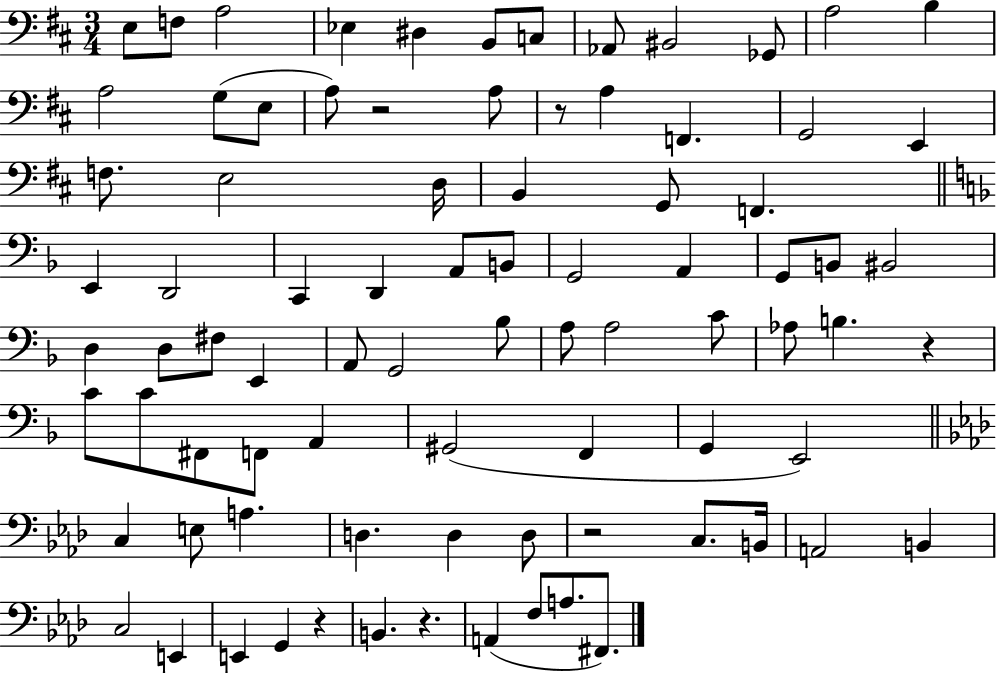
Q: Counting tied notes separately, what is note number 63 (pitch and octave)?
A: D3